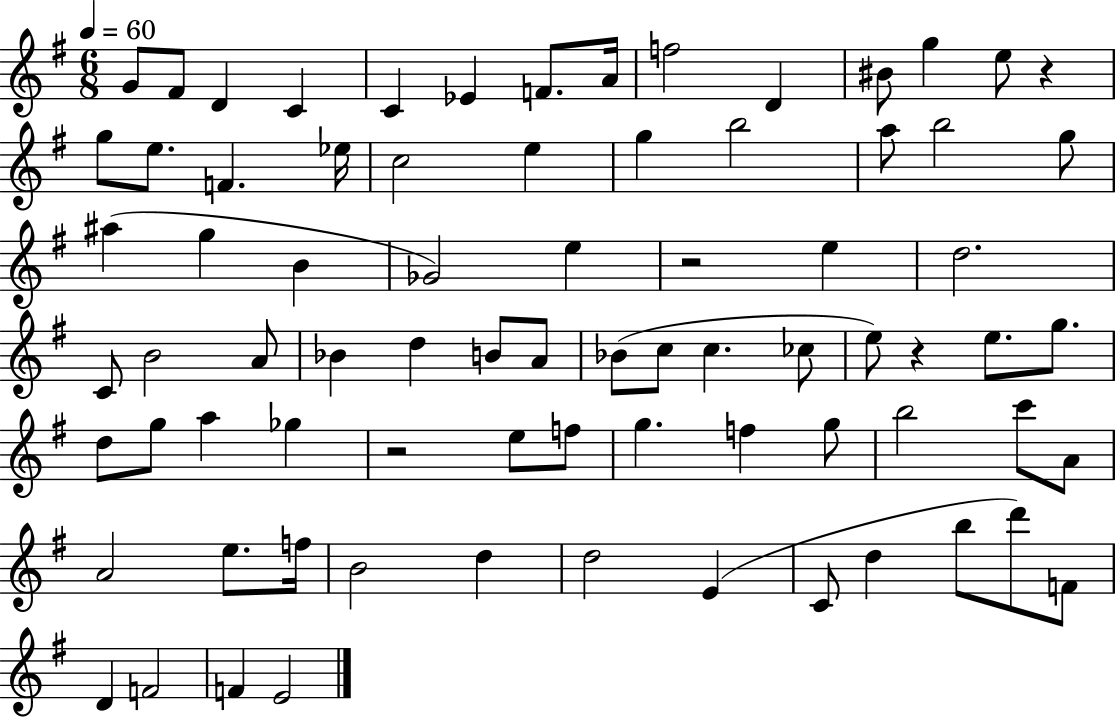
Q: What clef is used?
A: treble